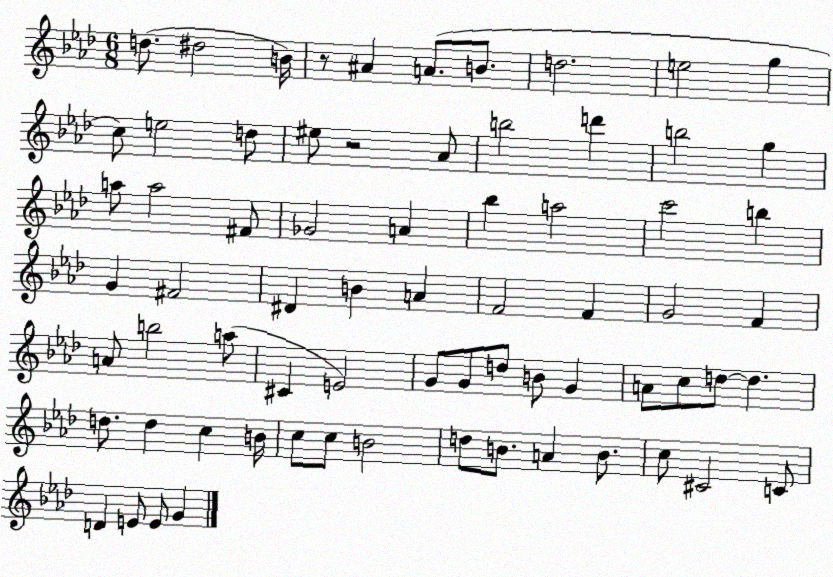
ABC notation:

X:1
T:
M:6/8
L:1/8
K:Ab
(=d3/2 ^d4 =B/2) | z ^A2 (=A3/2 =B3/2 | =d6 | =e4 g2 |
c) =e4 =d | ^e z4 A | =b4 =d'2 | =b4 g2 |
=a =a4 ^F | _G4 =A2 | b2 =a4 | c'4 =b2 |
G2 ^F4 | ^D2 =B2 =A2 | F4 F2 | G4 F2 |
=A =b4 (=a | ^C2 =E4) | G G =d =B G2 | =A c =d- =d3 |
=d3/2 =d2 c2 =B/2 | c c =B4 | =d =B3/2 =A2 =B3/2 | c ^C4 =C |
=D2 =E =E G2 |]